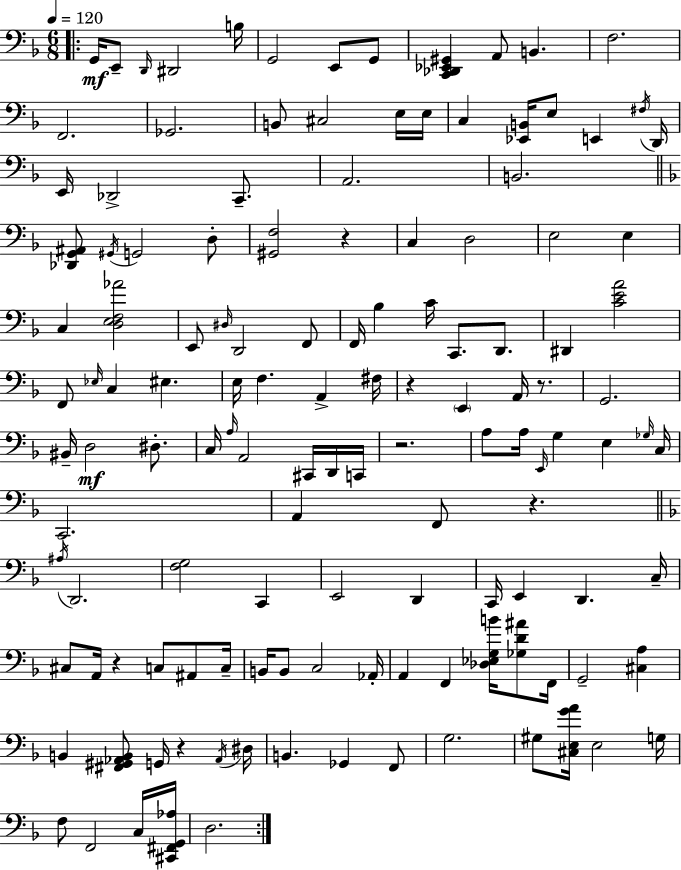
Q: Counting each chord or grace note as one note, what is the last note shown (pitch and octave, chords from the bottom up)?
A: D3